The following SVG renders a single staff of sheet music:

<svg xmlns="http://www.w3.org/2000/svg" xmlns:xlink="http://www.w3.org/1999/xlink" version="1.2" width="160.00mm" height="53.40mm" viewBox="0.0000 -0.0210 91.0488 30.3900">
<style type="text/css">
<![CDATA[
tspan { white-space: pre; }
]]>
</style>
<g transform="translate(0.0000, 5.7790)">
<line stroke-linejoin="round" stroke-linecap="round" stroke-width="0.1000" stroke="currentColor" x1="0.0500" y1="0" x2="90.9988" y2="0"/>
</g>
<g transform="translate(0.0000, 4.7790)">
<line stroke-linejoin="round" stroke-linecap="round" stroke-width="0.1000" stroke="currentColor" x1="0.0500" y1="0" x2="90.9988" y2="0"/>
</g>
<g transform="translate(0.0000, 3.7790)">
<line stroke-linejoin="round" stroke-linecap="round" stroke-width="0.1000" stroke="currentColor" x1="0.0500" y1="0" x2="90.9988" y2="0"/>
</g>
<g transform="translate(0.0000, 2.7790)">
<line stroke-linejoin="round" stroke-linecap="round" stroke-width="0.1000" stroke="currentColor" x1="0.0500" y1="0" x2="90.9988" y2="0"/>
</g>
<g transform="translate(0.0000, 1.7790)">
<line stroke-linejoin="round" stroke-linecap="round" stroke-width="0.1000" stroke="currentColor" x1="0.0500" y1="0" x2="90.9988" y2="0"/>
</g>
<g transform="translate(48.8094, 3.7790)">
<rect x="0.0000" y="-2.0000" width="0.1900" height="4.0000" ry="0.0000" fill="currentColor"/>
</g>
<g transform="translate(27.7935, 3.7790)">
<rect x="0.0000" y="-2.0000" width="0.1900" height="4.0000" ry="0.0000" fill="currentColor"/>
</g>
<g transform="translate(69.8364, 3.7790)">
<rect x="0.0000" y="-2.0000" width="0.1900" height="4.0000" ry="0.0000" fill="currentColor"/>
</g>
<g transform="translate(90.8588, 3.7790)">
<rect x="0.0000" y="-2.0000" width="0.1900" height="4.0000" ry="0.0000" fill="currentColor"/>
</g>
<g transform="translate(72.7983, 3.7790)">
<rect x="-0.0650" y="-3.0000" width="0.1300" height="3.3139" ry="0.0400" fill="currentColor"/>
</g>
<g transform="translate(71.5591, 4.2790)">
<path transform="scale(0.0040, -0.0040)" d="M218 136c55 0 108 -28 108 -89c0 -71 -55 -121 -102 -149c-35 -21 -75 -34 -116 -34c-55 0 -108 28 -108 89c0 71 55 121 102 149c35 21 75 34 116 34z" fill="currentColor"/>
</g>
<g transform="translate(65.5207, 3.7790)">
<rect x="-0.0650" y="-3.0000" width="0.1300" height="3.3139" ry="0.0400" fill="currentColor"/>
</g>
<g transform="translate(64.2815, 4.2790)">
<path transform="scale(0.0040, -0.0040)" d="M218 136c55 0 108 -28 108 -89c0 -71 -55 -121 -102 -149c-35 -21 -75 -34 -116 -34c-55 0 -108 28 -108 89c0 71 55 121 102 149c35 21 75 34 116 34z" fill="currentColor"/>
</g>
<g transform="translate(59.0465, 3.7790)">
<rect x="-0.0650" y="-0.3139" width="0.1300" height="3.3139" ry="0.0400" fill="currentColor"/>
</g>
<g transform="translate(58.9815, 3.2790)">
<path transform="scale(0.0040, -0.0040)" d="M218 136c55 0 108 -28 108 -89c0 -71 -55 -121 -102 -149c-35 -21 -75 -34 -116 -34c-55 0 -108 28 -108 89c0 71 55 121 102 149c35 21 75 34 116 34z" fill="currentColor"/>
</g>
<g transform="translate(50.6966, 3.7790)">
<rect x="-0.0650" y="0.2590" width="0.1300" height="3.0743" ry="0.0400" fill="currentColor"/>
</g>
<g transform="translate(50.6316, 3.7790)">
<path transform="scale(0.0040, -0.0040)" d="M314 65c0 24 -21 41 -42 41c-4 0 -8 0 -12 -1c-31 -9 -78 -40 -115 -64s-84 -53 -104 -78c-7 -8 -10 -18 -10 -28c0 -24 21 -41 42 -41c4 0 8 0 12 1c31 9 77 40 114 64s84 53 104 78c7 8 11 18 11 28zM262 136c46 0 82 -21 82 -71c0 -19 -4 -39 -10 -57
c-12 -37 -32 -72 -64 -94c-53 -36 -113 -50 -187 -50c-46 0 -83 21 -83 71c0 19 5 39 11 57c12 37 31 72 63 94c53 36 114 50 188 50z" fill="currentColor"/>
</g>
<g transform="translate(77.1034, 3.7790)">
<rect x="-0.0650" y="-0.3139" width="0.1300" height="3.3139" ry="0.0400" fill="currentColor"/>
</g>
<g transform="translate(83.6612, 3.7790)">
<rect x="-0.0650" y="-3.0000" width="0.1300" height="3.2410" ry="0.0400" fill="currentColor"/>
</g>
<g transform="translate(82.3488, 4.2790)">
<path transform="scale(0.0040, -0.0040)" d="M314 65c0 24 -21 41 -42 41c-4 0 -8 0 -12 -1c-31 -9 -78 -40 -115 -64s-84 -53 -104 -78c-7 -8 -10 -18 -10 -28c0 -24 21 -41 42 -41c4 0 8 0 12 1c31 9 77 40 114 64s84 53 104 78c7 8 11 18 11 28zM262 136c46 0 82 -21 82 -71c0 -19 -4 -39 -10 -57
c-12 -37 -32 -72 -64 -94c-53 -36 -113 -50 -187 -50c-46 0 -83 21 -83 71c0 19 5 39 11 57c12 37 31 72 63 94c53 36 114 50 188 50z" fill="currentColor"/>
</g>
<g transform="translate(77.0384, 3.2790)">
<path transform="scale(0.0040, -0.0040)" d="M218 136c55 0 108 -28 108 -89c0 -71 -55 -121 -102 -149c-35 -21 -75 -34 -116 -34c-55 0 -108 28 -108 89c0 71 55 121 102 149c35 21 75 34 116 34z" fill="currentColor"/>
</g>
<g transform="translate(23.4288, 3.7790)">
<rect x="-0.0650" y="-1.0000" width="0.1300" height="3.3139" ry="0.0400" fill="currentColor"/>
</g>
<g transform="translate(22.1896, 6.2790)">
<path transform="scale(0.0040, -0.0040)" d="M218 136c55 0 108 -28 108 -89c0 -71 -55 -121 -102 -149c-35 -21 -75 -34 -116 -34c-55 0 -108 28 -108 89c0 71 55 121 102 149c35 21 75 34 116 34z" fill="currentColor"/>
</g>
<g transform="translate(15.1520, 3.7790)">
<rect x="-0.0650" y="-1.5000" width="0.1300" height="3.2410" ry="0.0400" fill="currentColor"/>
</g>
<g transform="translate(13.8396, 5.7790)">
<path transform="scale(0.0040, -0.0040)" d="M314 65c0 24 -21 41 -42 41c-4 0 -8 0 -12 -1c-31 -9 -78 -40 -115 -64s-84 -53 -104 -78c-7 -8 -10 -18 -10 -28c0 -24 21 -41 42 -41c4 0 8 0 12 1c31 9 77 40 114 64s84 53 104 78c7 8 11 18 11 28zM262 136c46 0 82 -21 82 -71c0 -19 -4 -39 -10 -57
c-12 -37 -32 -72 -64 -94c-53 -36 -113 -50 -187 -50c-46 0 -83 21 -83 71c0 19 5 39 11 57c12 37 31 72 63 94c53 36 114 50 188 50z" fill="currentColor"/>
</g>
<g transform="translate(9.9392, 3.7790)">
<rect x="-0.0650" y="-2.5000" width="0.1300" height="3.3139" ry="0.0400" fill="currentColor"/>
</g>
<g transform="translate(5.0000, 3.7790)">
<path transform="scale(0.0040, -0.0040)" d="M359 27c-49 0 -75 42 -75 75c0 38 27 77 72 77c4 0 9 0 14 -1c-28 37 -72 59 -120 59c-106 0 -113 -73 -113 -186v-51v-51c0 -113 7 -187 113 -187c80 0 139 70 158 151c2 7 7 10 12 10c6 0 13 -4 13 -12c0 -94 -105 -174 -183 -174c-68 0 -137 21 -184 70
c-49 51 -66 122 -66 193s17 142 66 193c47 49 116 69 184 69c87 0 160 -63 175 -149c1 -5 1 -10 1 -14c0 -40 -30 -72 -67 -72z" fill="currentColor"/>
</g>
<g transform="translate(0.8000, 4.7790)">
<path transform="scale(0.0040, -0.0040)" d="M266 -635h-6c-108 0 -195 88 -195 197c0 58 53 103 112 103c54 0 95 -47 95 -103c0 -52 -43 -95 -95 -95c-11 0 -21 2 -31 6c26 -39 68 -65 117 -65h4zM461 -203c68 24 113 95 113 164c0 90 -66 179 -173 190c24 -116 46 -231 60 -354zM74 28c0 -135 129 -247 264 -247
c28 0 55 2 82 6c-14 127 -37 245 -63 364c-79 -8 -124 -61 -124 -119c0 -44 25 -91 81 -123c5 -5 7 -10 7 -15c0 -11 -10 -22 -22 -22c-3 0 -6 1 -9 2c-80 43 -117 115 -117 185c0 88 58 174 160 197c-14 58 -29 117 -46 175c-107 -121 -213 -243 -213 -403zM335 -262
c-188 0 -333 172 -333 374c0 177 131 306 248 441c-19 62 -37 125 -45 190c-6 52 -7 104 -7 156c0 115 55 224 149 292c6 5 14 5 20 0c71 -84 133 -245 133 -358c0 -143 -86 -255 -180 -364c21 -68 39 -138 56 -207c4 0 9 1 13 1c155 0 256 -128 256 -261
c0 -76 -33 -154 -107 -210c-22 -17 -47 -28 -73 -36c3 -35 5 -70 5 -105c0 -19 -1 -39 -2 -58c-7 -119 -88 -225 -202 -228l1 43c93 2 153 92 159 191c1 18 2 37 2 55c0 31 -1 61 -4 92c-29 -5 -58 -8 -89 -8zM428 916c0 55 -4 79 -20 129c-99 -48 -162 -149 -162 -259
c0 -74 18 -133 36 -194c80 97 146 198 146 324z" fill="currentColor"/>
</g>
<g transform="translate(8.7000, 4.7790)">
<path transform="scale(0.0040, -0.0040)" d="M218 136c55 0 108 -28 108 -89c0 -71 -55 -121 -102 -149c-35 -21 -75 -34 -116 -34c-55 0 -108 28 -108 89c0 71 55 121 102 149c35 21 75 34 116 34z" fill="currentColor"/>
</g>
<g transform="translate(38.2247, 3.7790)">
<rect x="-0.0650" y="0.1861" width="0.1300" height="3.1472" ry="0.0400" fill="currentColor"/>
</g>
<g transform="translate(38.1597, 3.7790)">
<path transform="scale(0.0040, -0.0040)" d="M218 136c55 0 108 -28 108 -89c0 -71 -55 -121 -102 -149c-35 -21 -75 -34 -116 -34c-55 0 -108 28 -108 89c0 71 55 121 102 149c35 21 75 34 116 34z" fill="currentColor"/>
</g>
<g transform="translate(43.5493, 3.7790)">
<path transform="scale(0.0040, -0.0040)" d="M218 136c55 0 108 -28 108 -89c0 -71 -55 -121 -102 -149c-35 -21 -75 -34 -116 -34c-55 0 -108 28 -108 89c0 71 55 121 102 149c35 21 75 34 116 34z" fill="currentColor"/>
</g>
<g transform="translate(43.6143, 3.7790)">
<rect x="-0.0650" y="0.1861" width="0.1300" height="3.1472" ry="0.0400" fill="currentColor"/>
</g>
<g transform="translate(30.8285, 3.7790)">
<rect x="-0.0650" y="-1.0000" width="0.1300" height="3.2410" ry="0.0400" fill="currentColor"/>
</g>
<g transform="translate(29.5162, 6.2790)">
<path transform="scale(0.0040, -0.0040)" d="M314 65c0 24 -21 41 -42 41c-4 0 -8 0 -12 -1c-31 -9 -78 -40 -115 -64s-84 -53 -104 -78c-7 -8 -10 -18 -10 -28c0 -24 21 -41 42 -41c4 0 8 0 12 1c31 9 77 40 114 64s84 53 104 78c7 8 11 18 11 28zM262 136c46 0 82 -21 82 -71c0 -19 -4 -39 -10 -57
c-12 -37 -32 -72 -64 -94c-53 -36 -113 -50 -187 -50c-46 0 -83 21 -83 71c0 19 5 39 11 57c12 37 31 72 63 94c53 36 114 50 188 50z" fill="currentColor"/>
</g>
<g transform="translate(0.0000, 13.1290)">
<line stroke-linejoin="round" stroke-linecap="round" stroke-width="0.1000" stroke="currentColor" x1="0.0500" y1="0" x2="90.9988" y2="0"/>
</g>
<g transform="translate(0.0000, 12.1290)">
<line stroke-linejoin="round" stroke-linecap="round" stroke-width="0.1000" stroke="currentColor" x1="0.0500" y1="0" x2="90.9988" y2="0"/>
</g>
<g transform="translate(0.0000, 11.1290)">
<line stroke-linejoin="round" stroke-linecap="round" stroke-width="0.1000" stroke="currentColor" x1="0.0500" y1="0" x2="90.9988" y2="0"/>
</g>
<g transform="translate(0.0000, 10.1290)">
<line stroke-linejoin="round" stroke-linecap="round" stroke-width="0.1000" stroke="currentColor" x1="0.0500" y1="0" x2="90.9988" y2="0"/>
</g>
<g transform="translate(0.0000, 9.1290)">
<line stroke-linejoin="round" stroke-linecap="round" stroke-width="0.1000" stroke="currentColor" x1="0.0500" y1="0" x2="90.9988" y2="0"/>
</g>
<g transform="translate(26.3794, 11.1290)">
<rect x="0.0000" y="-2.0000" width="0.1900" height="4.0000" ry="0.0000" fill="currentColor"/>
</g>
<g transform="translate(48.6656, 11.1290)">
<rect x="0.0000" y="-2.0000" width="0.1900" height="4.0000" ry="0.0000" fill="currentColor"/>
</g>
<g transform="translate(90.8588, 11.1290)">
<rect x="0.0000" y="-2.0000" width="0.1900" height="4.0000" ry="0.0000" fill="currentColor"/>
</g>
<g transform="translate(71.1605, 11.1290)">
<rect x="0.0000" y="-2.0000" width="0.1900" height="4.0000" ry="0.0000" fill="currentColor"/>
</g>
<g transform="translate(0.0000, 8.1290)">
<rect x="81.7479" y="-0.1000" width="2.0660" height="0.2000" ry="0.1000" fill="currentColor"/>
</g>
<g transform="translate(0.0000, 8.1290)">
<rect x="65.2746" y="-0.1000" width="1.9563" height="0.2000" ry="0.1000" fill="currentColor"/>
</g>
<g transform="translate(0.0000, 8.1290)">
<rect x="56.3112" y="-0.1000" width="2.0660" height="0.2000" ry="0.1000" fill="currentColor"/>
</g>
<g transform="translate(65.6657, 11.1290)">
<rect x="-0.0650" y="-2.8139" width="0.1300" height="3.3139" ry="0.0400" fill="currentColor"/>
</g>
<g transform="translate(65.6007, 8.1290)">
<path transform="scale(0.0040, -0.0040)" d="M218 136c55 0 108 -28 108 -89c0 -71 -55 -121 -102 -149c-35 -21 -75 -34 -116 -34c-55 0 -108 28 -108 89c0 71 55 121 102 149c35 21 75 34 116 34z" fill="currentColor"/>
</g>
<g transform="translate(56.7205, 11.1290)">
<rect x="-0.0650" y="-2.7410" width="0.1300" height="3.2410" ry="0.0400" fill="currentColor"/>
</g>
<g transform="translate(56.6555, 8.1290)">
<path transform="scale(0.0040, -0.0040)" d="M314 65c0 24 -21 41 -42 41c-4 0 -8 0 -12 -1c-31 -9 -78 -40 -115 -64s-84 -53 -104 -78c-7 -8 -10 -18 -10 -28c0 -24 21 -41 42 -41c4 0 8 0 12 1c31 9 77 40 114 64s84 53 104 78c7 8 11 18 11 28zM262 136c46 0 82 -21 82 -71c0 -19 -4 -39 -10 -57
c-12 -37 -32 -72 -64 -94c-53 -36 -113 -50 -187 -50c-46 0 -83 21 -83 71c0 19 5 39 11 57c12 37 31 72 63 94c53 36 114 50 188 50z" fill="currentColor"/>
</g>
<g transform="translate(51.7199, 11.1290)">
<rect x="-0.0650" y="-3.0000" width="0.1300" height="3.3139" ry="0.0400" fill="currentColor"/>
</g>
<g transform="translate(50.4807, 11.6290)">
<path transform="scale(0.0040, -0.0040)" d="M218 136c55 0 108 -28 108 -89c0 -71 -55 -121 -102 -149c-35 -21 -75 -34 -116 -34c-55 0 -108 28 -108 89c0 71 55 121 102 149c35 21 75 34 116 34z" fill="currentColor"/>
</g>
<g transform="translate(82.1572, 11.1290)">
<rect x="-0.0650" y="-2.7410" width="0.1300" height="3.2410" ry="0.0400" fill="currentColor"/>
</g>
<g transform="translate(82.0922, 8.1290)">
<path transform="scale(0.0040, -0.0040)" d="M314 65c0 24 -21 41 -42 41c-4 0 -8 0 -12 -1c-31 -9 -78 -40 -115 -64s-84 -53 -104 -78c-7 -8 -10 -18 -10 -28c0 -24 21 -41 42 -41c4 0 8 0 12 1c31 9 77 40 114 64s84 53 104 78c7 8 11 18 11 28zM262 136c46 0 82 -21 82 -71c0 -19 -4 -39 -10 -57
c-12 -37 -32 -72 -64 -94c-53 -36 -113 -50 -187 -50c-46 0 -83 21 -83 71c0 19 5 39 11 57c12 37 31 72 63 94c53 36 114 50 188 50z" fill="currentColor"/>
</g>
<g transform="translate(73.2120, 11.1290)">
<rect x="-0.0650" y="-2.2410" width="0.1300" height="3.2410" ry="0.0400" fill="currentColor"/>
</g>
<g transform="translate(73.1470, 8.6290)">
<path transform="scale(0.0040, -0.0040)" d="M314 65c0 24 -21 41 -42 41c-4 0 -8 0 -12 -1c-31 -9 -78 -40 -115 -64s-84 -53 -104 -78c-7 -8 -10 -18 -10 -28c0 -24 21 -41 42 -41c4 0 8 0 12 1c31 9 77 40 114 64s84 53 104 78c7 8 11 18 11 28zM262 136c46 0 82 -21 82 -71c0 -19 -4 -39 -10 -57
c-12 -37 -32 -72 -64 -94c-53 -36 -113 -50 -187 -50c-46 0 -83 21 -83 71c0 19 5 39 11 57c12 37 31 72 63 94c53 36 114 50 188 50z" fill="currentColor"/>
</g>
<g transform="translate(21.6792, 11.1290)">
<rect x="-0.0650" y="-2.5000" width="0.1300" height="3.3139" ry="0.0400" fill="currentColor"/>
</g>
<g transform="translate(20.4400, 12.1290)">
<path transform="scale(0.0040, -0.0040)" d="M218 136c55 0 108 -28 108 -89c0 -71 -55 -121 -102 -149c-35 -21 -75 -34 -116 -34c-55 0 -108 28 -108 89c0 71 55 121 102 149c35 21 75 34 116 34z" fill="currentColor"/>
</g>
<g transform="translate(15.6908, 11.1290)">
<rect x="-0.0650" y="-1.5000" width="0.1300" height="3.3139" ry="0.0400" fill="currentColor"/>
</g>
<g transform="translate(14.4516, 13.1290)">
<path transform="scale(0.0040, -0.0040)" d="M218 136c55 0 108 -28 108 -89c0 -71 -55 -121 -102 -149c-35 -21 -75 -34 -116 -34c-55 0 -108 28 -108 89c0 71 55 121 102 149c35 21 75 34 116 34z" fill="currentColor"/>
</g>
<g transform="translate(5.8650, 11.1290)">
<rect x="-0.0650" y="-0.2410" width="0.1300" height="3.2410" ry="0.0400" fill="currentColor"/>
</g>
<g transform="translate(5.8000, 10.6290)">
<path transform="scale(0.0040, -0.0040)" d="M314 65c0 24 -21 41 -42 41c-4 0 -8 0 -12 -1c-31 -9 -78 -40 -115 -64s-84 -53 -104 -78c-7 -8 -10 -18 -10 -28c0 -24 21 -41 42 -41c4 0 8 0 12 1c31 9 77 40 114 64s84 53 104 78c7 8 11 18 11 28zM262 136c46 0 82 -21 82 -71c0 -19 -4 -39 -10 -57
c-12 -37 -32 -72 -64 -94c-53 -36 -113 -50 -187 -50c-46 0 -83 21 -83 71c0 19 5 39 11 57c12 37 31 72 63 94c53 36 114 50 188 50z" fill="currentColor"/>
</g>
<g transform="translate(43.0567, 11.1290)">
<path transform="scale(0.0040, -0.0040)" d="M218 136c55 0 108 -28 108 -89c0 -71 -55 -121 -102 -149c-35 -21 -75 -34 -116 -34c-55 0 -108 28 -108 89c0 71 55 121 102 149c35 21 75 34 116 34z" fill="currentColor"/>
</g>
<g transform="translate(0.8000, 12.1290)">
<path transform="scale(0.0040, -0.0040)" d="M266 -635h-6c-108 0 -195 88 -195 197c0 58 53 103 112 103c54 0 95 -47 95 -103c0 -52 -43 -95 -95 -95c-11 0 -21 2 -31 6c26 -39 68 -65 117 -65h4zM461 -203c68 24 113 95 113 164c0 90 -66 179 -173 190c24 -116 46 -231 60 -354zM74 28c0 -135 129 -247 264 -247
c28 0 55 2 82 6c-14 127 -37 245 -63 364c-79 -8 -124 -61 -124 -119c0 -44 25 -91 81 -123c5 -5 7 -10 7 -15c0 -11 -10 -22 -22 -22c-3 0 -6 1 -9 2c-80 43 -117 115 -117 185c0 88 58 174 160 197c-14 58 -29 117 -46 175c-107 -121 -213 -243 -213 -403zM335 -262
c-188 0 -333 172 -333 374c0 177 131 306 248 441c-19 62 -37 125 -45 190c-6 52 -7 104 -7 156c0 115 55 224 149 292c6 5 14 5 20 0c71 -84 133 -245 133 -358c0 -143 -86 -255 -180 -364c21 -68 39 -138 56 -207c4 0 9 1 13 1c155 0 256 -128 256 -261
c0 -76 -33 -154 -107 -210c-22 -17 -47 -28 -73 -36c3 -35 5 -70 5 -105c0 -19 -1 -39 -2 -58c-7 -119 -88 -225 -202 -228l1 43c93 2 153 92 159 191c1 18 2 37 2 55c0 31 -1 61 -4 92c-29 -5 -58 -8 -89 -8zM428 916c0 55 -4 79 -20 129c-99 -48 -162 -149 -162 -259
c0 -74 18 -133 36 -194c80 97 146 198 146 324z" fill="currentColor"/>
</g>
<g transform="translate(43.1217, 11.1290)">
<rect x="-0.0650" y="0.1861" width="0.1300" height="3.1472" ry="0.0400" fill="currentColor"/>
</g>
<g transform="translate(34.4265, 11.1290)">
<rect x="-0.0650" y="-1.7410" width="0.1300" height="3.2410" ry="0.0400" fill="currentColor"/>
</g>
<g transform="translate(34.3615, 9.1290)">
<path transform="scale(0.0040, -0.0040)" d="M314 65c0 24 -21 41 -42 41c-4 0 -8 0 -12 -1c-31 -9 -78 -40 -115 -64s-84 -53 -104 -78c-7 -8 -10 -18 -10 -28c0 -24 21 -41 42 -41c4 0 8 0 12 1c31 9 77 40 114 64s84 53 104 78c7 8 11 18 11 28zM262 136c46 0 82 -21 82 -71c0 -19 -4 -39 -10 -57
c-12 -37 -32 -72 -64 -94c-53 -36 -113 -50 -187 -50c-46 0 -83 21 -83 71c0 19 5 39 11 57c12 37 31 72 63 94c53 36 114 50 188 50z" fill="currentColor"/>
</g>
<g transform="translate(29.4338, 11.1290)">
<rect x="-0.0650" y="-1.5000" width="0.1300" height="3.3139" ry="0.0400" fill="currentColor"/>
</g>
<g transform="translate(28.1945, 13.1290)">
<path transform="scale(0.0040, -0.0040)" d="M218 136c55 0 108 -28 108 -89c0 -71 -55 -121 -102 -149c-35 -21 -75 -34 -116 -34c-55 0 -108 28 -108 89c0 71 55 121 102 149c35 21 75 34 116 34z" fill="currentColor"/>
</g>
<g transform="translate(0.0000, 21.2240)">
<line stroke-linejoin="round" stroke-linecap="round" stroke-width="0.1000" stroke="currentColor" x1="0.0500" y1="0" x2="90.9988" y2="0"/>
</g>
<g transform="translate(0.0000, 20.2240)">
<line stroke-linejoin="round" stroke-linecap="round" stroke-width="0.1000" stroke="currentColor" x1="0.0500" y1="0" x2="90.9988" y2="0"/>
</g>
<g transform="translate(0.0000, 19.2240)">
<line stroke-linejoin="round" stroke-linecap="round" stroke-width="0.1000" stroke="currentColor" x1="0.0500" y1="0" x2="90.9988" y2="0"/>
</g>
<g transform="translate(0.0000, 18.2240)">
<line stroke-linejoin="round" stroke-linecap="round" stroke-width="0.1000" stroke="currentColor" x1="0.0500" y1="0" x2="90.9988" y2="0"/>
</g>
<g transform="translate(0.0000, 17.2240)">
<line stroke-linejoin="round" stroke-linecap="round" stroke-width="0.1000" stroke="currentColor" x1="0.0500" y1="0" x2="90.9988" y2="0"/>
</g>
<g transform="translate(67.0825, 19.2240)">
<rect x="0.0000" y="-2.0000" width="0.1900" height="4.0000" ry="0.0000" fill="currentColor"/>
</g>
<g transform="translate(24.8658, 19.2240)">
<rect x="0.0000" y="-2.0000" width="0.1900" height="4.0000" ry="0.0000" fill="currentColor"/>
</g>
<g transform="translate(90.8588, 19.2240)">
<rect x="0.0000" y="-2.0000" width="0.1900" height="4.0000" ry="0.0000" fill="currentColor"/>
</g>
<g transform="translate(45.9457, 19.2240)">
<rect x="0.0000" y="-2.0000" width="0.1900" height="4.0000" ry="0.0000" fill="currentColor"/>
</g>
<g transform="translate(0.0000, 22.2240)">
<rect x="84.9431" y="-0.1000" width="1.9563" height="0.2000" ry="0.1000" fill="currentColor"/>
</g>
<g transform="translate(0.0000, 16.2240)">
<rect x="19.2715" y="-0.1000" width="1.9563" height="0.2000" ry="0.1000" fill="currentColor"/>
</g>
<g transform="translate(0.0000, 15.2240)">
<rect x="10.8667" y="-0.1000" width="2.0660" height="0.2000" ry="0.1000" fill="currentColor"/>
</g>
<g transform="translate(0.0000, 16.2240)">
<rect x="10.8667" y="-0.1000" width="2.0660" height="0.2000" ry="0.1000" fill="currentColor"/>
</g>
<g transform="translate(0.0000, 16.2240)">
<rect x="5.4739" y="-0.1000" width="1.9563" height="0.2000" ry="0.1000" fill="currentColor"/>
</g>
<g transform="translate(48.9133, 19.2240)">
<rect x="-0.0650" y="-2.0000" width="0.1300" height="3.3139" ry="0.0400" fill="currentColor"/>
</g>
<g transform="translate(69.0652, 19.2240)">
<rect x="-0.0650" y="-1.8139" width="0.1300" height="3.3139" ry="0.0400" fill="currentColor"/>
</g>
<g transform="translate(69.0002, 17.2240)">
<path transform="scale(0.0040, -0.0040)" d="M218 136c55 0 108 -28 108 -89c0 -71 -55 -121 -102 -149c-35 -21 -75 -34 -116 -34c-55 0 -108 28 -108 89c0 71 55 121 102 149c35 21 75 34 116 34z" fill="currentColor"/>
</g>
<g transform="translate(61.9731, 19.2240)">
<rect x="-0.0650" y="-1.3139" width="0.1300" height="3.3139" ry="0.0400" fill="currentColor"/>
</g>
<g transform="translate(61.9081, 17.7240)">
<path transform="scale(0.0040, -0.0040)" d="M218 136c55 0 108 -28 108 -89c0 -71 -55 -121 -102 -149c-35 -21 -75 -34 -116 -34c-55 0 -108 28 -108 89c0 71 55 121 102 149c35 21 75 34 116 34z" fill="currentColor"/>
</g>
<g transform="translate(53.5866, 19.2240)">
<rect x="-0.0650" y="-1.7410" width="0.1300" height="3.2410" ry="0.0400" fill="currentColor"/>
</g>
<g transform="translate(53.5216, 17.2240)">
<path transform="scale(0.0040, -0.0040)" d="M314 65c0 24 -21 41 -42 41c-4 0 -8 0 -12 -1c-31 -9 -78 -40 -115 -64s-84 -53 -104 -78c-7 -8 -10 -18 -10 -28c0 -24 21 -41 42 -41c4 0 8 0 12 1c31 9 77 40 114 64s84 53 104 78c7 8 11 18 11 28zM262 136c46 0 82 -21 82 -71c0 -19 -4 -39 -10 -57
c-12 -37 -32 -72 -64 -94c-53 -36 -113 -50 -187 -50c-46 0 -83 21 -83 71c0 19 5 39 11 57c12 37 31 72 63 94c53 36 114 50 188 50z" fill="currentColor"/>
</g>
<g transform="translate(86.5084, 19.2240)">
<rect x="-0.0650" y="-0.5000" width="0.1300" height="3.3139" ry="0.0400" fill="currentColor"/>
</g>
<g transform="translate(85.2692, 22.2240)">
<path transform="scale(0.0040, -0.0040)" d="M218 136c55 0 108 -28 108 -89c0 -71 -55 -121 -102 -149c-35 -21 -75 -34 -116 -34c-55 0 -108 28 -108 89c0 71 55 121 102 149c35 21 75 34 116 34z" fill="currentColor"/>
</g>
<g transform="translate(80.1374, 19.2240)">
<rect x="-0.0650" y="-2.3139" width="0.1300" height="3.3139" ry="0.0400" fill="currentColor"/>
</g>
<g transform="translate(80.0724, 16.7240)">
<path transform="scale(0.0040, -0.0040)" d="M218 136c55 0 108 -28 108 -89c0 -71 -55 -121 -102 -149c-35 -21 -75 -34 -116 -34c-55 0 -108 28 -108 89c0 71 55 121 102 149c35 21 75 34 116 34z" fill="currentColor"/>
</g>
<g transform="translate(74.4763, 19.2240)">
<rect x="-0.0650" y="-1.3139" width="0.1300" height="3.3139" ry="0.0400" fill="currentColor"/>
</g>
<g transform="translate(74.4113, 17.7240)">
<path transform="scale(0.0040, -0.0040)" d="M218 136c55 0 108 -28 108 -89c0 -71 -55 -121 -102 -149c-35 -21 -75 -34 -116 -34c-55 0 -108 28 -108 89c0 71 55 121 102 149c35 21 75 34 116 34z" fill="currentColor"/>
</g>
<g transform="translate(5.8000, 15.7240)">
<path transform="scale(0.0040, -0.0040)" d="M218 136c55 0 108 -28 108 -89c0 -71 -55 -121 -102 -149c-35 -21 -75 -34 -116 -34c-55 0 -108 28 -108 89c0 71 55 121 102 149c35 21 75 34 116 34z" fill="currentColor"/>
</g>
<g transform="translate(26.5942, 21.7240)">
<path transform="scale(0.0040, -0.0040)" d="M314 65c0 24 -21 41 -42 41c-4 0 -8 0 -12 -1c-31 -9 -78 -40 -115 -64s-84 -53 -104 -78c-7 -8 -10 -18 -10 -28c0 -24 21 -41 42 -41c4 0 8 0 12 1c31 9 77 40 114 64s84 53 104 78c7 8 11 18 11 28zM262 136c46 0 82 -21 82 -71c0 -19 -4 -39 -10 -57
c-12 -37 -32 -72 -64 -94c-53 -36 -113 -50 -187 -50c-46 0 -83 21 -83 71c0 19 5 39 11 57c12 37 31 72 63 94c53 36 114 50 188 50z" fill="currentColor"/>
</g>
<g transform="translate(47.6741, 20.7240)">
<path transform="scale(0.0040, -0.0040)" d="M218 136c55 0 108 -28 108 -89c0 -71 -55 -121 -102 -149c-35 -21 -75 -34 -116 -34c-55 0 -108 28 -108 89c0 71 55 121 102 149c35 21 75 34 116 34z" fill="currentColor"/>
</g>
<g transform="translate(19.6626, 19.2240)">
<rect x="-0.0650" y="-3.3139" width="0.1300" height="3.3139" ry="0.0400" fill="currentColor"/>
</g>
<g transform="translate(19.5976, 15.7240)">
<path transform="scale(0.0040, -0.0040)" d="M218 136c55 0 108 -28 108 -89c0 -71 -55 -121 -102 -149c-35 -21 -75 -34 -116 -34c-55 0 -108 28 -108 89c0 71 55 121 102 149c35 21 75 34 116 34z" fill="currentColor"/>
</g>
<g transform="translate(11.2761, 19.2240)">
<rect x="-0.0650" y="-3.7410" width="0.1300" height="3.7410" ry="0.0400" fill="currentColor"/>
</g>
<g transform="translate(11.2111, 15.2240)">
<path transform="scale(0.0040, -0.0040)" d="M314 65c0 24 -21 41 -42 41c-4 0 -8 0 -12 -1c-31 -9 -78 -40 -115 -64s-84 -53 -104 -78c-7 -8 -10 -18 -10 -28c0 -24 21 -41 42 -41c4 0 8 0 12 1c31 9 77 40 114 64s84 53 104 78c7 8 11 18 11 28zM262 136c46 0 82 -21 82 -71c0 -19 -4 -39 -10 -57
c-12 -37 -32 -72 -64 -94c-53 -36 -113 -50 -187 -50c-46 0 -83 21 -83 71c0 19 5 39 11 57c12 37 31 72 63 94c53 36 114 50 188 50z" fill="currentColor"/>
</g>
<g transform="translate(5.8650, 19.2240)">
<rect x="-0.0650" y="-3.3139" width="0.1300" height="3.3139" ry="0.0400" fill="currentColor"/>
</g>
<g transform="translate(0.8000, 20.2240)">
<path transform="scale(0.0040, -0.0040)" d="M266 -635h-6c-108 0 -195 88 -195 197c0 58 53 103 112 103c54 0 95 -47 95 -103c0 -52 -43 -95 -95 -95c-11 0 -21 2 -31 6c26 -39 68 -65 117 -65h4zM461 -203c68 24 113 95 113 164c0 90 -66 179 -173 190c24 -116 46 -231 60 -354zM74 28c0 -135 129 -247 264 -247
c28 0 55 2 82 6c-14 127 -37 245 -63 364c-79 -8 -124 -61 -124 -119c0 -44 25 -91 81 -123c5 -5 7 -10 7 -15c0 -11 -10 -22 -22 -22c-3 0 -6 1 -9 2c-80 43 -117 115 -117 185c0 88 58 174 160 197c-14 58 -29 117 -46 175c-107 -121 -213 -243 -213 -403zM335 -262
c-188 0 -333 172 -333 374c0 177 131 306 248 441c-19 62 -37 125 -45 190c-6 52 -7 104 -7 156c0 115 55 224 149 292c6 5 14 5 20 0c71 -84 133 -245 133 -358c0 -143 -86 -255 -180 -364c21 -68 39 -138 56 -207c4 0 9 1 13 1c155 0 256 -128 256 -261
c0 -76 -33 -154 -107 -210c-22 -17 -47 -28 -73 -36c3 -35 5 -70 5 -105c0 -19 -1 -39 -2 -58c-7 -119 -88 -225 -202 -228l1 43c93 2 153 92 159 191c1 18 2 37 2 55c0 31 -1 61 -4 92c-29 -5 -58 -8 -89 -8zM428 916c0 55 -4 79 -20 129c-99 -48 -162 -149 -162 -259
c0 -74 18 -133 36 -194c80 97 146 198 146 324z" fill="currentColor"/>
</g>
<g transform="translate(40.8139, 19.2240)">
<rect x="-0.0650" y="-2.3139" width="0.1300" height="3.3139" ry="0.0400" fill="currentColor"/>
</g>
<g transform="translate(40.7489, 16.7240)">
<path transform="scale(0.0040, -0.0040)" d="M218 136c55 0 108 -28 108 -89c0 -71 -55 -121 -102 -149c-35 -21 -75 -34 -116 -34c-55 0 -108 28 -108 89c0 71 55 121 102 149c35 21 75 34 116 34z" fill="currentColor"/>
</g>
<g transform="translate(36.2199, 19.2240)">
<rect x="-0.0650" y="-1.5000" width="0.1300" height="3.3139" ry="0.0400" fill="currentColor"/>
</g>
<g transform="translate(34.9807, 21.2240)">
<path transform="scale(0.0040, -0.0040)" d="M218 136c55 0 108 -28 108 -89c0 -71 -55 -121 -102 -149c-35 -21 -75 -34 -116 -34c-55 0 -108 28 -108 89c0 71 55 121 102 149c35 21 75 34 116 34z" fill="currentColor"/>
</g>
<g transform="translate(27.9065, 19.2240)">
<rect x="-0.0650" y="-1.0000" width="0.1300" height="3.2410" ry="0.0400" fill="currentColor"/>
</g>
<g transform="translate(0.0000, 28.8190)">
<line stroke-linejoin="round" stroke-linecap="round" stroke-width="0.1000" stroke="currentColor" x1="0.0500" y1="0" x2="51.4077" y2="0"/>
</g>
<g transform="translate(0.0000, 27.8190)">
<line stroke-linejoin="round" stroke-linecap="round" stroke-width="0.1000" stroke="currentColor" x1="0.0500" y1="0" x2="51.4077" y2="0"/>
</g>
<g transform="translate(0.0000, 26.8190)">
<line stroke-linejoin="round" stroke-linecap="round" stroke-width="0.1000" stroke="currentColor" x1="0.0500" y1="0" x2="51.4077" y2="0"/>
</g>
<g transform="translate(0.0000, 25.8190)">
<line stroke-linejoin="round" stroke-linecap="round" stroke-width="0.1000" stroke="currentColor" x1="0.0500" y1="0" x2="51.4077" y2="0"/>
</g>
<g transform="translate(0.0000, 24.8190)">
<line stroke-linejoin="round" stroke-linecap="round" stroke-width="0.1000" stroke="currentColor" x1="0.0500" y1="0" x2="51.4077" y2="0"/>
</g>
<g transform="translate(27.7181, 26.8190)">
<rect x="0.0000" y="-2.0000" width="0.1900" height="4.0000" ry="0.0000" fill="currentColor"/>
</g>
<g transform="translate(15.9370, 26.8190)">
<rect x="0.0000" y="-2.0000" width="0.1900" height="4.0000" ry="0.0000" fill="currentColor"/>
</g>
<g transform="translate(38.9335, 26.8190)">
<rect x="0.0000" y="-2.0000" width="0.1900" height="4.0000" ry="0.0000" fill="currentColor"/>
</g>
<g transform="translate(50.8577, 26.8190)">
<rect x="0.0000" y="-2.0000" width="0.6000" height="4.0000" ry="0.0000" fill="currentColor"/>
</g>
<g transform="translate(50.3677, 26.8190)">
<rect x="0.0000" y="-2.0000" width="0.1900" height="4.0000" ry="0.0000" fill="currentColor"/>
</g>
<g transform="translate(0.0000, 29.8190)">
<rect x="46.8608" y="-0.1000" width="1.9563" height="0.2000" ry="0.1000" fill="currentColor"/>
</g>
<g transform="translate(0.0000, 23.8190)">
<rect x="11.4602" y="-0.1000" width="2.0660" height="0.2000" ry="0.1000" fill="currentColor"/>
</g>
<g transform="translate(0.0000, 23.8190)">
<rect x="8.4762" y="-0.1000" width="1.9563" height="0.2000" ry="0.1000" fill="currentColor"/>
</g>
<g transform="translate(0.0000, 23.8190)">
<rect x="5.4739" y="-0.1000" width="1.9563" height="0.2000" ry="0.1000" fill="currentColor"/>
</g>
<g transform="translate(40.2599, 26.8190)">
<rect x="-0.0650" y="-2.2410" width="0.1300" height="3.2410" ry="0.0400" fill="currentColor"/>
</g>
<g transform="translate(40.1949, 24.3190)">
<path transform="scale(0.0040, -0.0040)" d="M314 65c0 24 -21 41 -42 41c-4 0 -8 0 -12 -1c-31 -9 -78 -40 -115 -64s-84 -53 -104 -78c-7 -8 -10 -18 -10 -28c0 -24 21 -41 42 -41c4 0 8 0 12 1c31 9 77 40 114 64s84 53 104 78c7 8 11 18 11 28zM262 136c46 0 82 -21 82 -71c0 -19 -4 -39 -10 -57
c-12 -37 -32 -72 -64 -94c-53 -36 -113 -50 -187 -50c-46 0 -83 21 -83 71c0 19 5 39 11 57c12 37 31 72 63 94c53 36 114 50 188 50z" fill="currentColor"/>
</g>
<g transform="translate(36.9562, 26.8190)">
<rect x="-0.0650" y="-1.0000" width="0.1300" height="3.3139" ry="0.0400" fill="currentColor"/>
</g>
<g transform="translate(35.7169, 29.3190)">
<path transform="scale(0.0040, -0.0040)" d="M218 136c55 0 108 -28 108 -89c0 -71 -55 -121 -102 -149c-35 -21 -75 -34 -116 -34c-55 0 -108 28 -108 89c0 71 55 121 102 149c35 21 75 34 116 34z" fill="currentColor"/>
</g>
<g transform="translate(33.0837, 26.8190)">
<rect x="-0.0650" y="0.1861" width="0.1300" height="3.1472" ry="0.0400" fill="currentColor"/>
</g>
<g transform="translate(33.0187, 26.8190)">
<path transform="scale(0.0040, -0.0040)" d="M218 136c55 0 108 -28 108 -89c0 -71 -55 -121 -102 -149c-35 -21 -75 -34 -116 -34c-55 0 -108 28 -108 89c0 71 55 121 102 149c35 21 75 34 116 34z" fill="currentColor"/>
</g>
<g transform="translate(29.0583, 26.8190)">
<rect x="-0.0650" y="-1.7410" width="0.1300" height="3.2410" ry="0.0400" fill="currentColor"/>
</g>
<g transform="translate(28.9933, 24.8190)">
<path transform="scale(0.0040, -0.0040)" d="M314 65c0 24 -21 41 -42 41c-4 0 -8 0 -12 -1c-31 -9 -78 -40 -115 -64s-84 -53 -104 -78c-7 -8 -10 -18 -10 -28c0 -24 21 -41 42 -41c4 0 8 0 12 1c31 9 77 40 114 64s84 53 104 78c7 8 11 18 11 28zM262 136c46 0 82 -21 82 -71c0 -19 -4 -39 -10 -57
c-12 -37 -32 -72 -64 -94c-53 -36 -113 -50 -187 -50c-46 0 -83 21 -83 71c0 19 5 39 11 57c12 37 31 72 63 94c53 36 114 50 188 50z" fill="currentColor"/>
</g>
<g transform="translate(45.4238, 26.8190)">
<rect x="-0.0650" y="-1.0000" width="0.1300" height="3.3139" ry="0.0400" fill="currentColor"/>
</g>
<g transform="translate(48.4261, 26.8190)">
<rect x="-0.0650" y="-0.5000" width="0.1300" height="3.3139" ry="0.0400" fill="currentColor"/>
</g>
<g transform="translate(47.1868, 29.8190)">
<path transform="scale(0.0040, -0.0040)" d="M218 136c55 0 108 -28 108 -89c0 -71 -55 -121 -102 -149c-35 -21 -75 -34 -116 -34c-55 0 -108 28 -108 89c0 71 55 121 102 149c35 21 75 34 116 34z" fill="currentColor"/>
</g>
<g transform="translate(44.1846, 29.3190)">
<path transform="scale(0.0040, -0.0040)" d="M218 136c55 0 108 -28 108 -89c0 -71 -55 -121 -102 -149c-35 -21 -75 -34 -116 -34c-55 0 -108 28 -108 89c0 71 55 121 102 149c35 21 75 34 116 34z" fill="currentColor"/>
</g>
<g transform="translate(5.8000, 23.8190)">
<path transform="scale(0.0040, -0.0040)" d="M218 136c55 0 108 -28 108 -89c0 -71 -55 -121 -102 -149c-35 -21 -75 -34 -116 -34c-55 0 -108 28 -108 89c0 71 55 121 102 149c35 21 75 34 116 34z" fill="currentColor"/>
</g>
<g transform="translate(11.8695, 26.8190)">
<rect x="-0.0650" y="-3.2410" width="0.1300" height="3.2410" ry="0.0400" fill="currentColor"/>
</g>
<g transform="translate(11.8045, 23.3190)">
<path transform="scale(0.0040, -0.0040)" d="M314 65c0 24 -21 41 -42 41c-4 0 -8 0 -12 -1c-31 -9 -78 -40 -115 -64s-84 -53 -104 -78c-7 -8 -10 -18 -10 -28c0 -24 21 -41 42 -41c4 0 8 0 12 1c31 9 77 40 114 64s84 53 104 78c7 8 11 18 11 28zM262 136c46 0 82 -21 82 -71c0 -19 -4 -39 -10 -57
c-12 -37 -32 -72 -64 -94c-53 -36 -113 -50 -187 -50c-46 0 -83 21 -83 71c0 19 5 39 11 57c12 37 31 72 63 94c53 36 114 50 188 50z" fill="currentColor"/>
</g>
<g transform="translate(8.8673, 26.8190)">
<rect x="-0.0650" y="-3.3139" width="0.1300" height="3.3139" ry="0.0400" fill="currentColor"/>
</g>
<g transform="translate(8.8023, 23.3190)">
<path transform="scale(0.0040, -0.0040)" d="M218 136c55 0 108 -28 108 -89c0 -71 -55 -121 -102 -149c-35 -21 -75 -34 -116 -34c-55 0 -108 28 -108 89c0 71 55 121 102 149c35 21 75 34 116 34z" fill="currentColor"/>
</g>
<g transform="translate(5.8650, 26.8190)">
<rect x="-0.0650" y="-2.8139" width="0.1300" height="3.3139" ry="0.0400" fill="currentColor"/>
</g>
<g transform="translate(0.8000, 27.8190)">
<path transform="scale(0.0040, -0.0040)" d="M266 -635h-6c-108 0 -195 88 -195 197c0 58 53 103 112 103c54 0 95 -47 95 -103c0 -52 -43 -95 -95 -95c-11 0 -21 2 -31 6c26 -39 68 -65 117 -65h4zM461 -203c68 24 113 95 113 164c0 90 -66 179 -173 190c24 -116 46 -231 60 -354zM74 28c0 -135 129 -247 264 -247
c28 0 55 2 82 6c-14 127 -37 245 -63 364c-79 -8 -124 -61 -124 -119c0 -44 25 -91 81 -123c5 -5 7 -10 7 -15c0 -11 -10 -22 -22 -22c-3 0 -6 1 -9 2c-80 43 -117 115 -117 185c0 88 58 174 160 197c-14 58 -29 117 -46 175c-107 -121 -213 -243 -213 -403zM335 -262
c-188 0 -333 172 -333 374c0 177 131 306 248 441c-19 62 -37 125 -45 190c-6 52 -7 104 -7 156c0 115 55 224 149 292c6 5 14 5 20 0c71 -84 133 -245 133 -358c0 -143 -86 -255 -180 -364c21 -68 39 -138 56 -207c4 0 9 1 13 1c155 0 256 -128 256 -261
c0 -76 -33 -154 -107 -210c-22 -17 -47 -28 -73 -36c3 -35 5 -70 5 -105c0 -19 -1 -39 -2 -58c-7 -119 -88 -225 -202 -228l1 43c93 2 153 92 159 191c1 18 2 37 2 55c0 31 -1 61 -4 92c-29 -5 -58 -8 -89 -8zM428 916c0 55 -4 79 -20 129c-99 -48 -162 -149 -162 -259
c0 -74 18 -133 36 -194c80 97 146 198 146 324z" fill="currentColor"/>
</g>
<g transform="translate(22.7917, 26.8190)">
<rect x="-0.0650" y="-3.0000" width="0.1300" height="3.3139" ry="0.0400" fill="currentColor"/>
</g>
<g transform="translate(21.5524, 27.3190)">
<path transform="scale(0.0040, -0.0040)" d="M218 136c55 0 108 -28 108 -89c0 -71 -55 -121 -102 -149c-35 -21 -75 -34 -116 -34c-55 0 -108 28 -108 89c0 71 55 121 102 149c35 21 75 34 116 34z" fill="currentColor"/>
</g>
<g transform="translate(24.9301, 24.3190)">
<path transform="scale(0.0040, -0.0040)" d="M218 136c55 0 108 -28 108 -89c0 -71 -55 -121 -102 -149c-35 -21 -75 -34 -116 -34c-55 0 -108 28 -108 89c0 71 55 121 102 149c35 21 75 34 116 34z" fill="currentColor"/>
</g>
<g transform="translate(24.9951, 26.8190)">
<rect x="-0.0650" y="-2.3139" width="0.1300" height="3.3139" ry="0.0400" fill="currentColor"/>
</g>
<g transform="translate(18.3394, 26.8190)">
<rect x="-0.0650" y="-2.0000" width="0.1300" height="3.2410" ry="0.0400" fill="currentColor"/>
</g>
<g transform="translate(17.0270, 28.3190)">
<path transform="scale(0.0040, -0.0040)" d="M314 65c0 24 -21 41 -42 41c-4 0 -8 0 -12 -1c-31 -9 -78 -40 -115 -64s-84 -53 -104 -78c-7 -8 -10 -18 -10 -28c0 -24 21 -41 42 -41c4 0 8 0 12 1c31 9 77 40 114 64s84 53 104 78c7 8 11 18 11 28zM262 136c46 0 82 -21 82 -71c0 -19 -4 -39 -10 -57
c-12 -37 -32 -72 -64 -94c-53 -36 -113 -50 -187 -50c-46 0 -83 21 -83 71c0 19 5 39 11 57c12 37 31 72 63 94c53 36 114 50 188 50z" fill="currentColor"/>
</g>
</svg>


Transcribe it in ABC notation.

X:1
T:
M:C
L:1/8
K:C
G2 E4 D2 | D4 B2 B2 | B4 c2 A2 | A2 c2 A4 |
c4 E2 G2 | E2 f4 B2 | A2 a4 a2 | g4 a4 |
b2 c'4 b2 | D4 E2 g2 | F2 f4 e2 | f2 e2 g2 C2 |
a2 b2 b4 | F4 A2 g2 | f4 B2 D2 | g4 D2 C2 |]